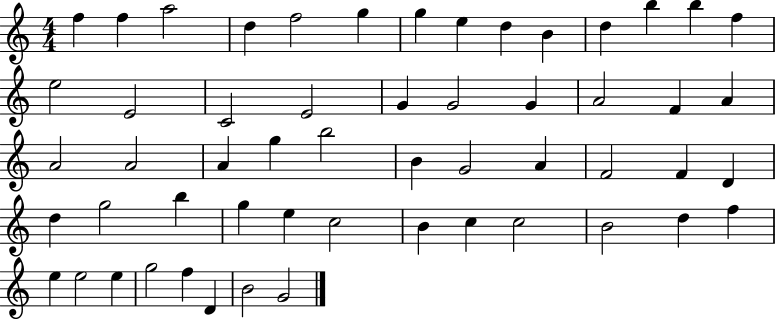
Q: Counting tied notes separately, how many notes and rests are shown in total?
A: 55